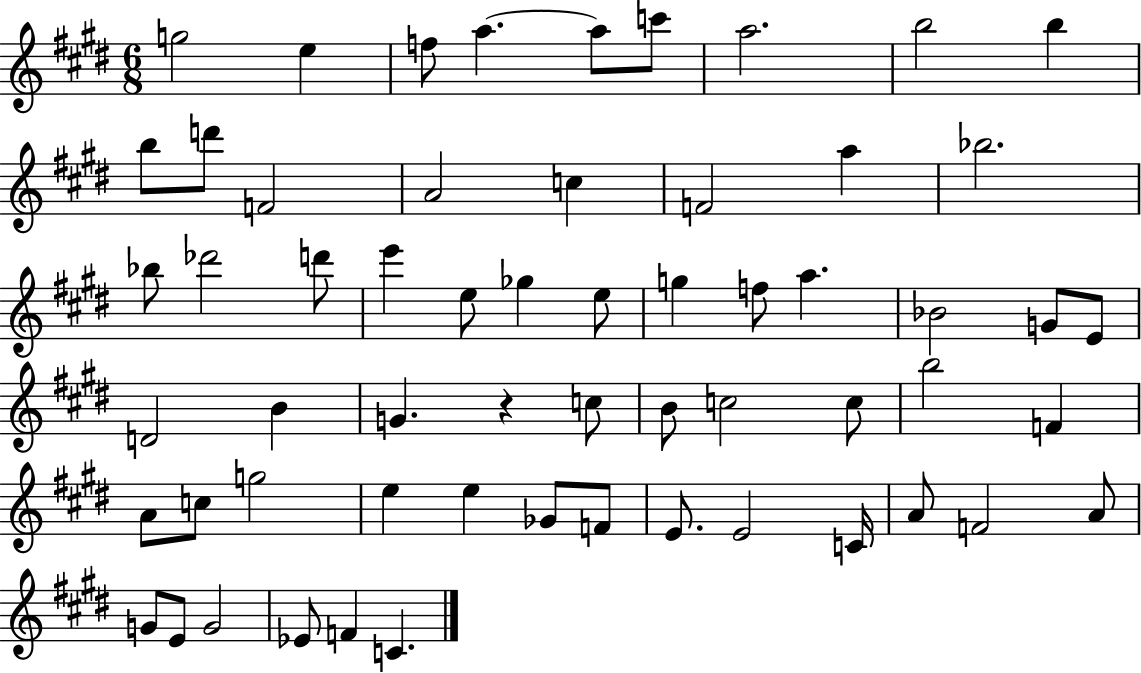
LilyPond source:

{
  \clef treble
  \numericTimeSignature
  \time 6/8
  \key e \major
  g''2 e''4 | f''8 a''4.~ a''8 c'''8 | a''2. | b''2 b''4 | \break b''8 d'''8 f'2 | a'2 c''4 | f'2 a''4 | bes''2. | \break bes''8 des'''2 d'''8 | e'''4 e''8 ges''4 e''8 | g''4 f''8 a''4. | bes'2 g'8 e'8 | \break d'2 b'4 | g'4. r4 c''8 | b'8 c''2 c''8 | b''2 f'4 | \break a'8 c''8 g''2 | e''4 e''4 ges'8 f'8 | e'8. e'2 c'16 | a'8 f'2 a'8 | \break g'8 e'8 g'2 | ees'8 f'4 c'4. | \bar "|."
}